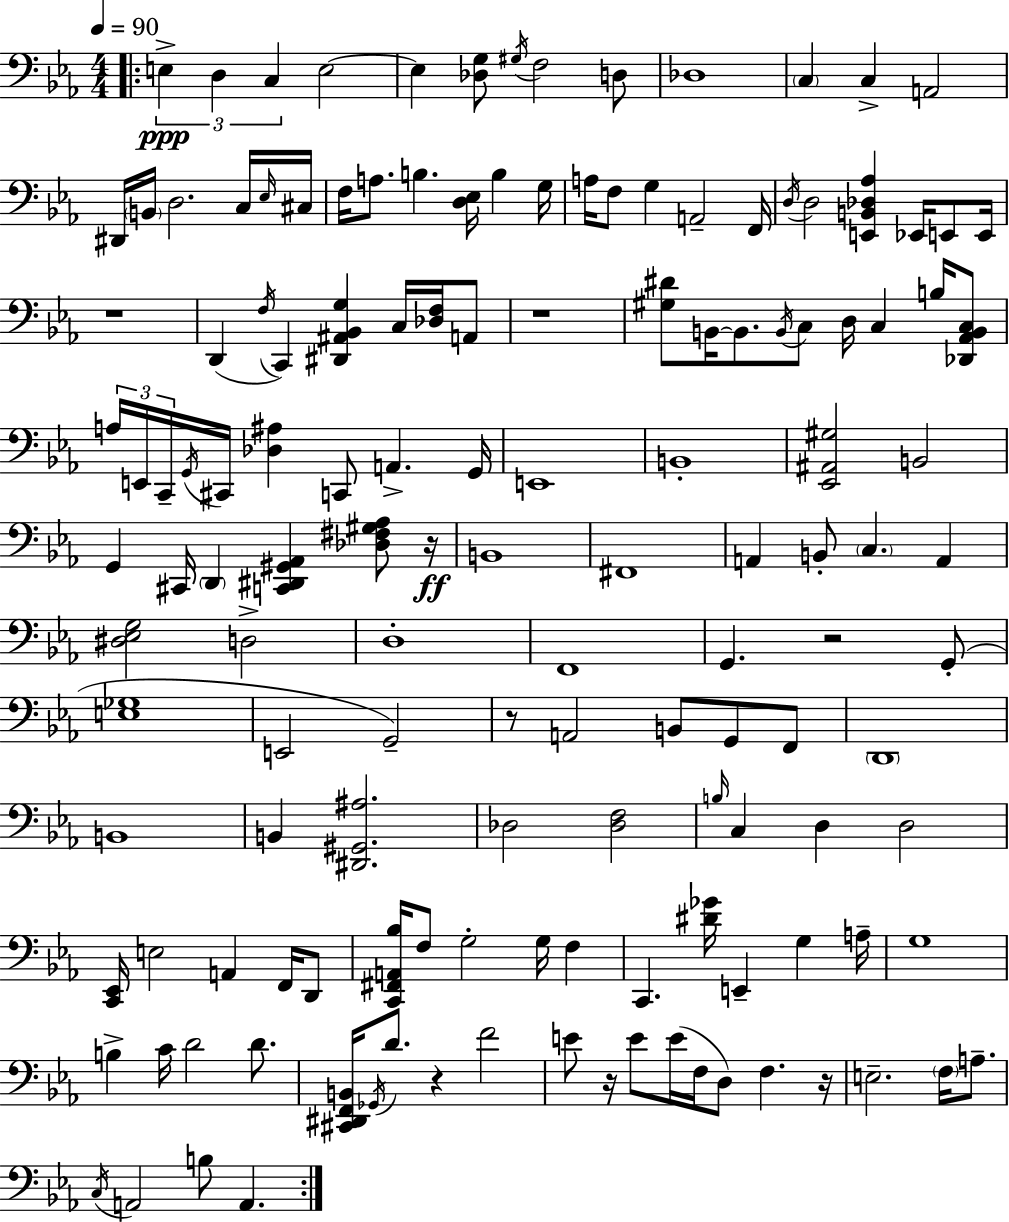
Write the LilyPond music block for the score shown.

{
  \clef bass
  \numericTimeSignature
  \time 4/4
  \key c \minor
  \tempo 4 = 90
  \repeat volta 2 { \bar ".|:" \tuplet 3/2 { e4->\ppp d4 c4 } e2~ | e4 <des g>8 \acciaccatura { gis16 } f2 d8 | des1 | \parenthesize c4 c4-> a,2 | \break dis,16 \parenthesize b,16 d2. c16 \grace { ees16 } cis16 | f16 a8. b4. <d ees>16 b4 g16 | a16 f8 g4 a,2-- f,16 | \acciaccatura { d16 } d2 <e, b, des aes>4 ees,16 e,8 e,16 | \break r1 | d,4( \acciaccatura { f16 } c,4) <dis, ais, bes, g>4 c16 <des f>16 a,8 | r1 | <gis dis'>8 b,16~ b,8. \acciaccatura { b,16 } c8 d16 c4 b16 <des, aes, b, c>8 | \break \tuplet 3/2 { a16 e,16 c,16-- } \acciaccatura { g,16 } cis,16 <des ais>4 c,8 a,4.-> g,16 | e,1 | b,1-. | <ees, ais, gis>2 b,2 | \break g,4 cis,16 \parenthesize d,4 <c, dis, gis, aes,>4 <des fis gis aes>8 r16\ff | b,1 | fis,1 | a,4 b,8-. \parenthesize c4. a,4 | \break <dis ees g>2 d2-> | d1-. | f,1 | g,4. r2 g,8-.( | \break <e ges>1 | e,2 g,2--) | r8 a,2 b,8 g,8 f,8 | \parenthesize d,1 | \break b,1 | b,4 <dis, gis, ais>2. | des2 <des f>2 | \grace { b16 } c4 d4 d2 | \break <c, ees,>16 e2 a,4 f,16 d,8 | <c, fis, a, bes>16 f8 g2-. g16 f4 | c,4. <dis' ges'>16 e,4-- g4 a16-- | g1 | \break b4-> c'16 d'2 d'8. | <cis, dis, f, b,>16 \acciaccatura { ges,16 } d'8. r4 f'2 | e'8 r16 e'8 e'16( f16 d8) f4. r16 | e2.-- \parenthesize f16 a8.-- | \break \acciaccatura { c16 } a,2 b8 a,4. | }
}